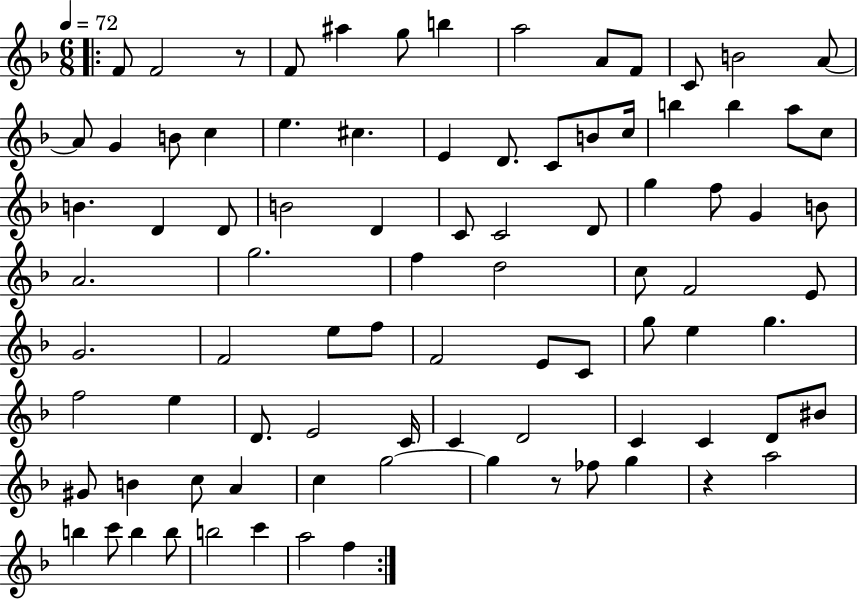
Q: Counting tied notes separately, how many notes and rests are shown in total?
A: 88